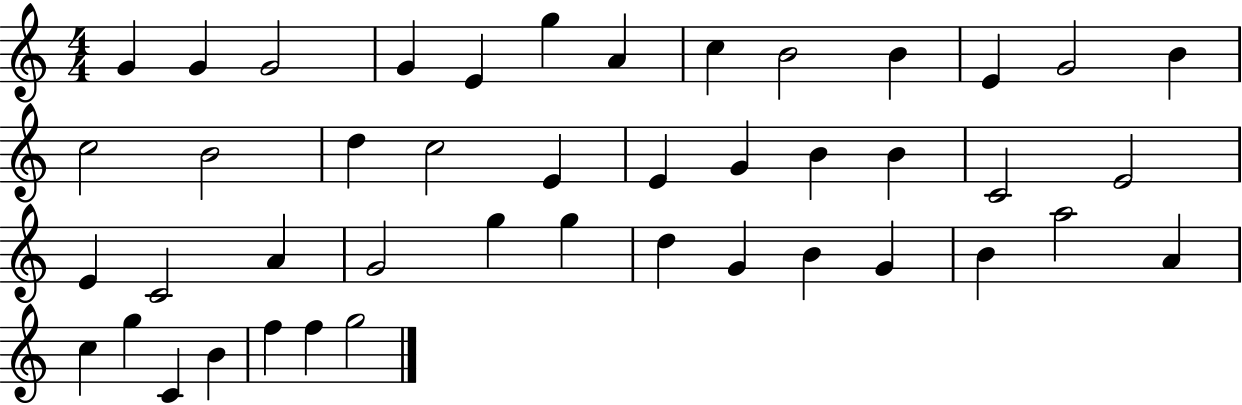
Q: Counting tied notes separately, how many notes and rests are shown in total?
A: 44